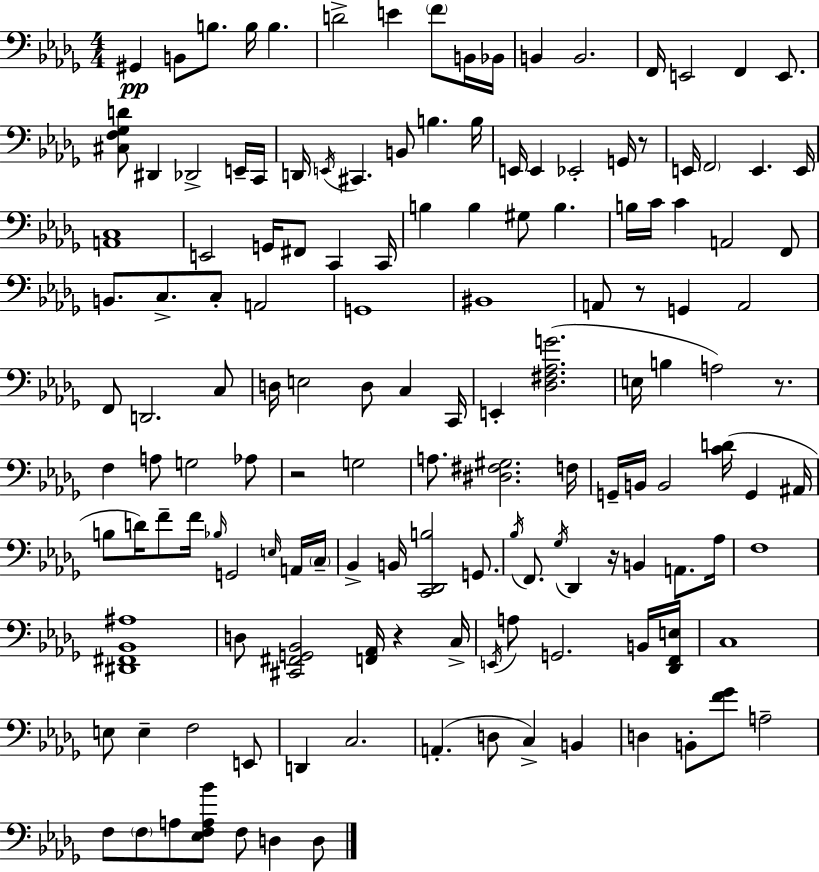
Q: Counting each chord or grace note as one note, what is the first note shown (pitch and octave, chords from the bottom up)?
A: G#2